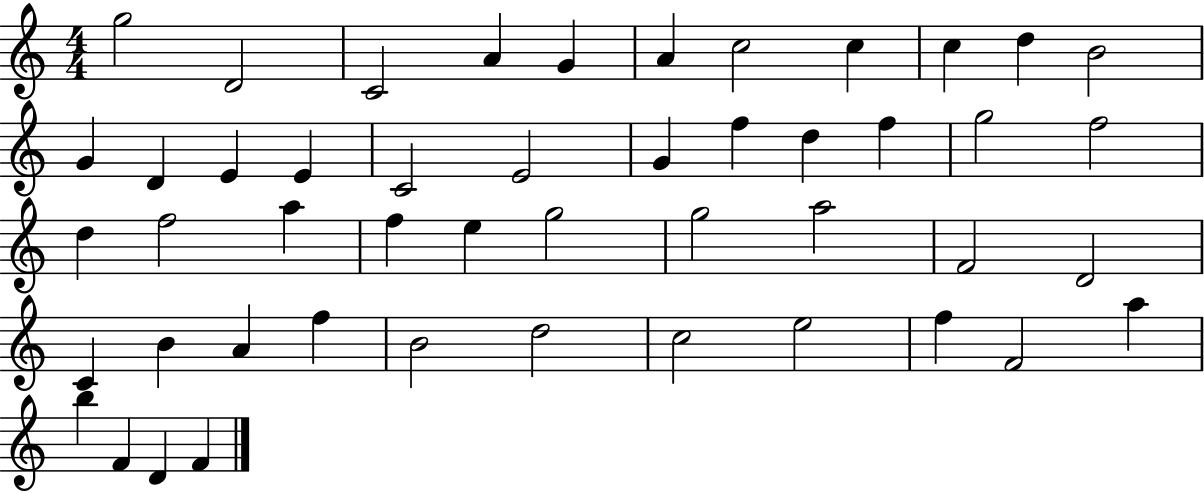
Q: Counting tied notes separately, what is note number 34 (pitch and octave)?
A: C4